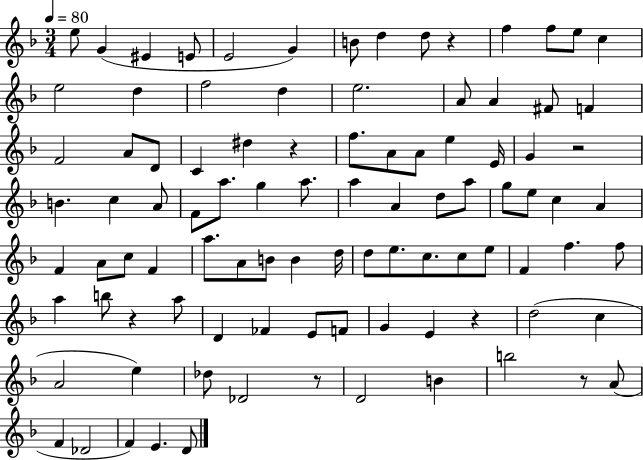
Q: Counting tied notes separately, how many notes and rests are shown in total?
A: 96